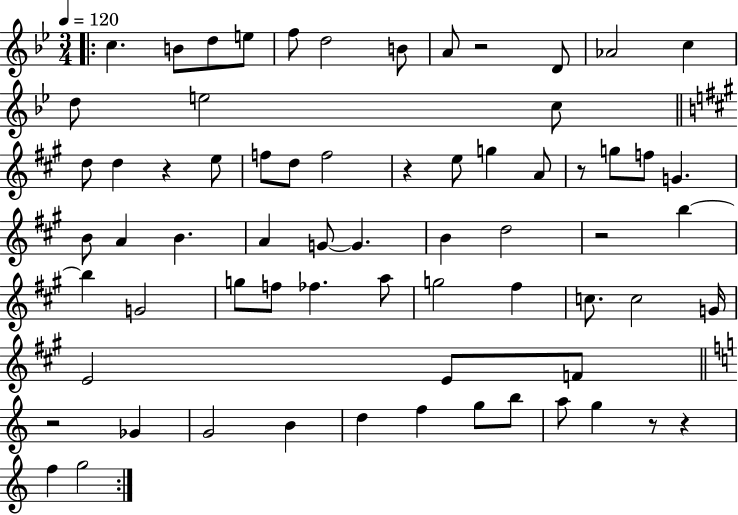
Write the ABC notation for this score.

X:1
T:
M:3/4
L:1/8
Q:1/4=120
K:Bb
|: c3 =B d =e | f d4 =B | A z4 D | _A4 c2 |
d =e4 c ||
K:A
d d2 z2 e | =f d =f4 | z2 e =g2 A | z =g =f =G3 |
B A2 B3 | A2 =G- =G3 | B2 d4 | z4 b2- |
b2 =G4 | =g =f _f3 a | =g4 f2 | =c3/2 =c4 =G/2 |
E4 E =F ||
K:Am
z4 _G2 | G4 B2 | d2 f2 g b | a g2 z z2 |
f2 g4 :|